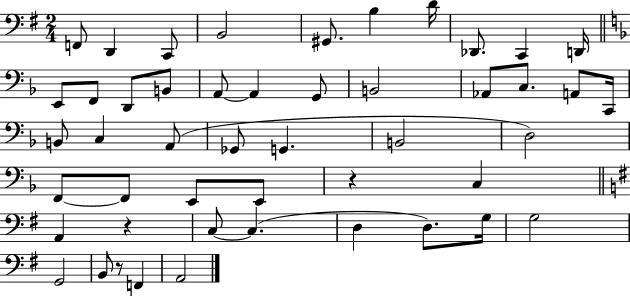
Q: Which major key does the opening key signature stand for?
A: G major